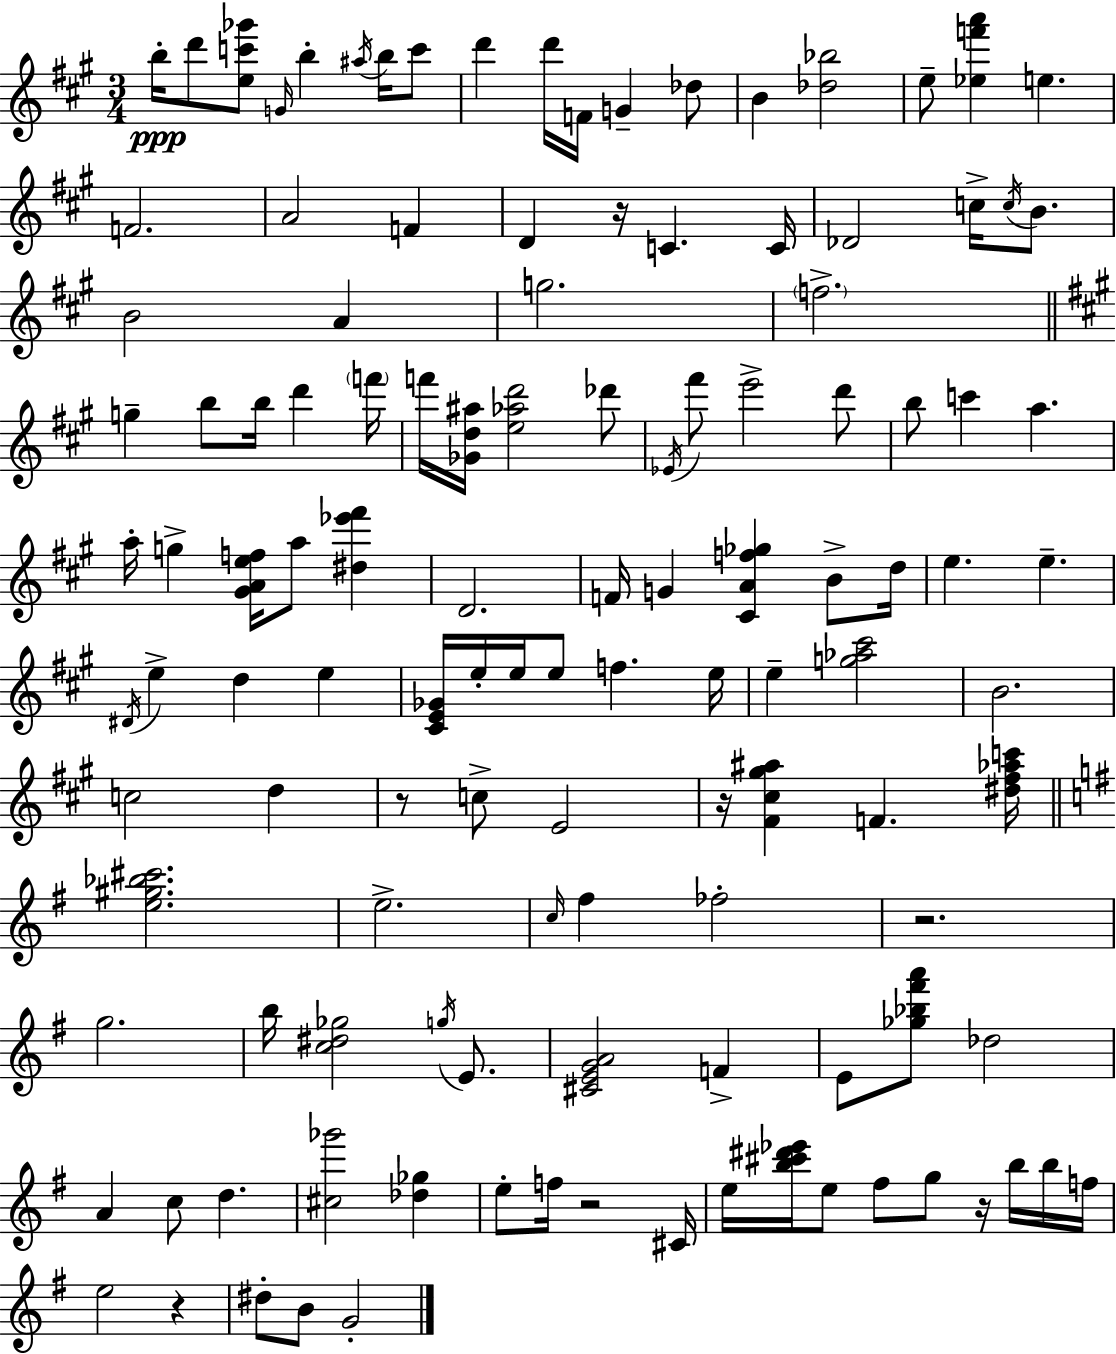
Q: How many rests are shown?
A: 7